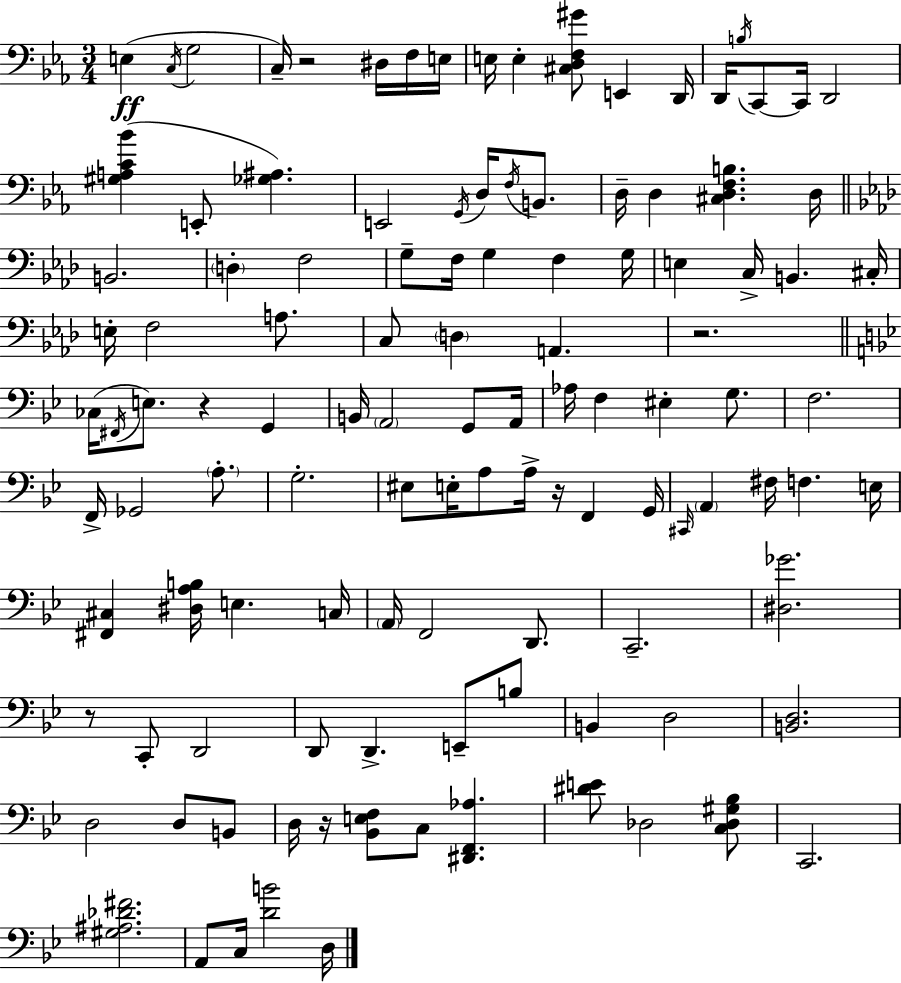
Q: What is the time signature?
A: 3/4